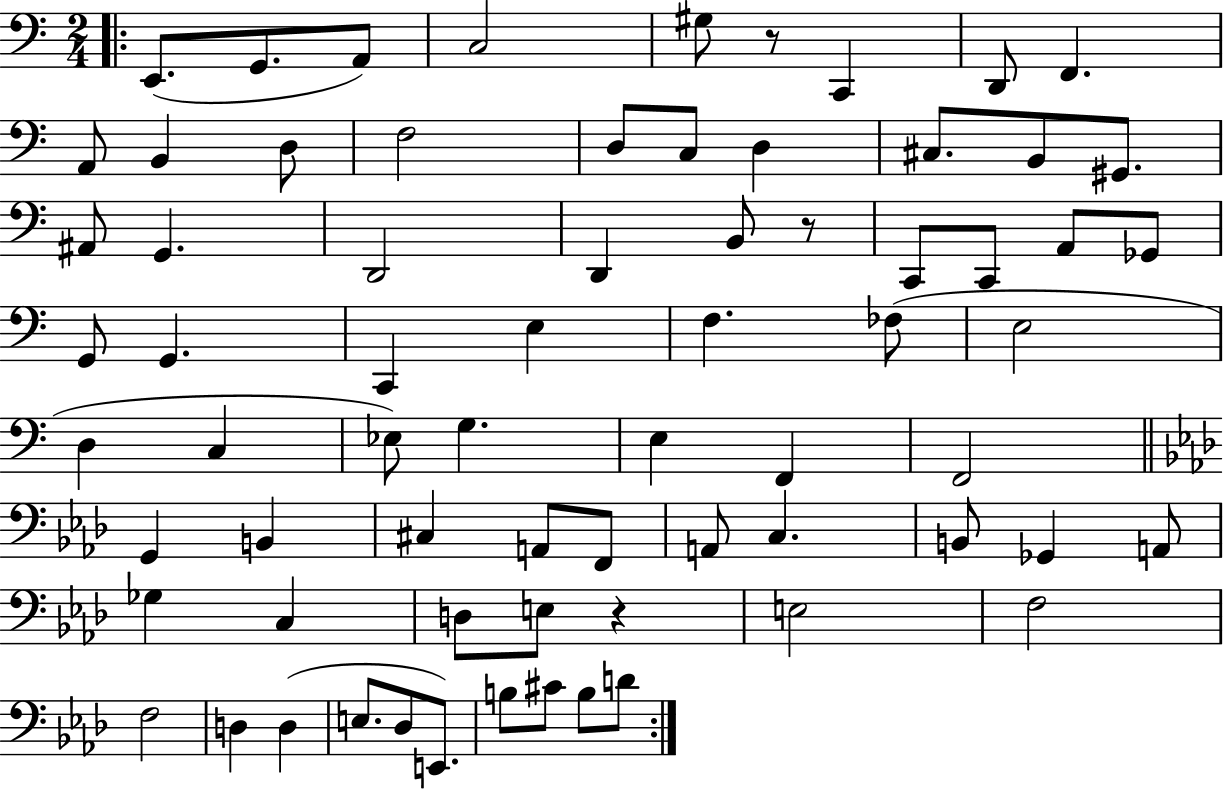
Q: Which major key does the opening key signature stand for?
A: C major